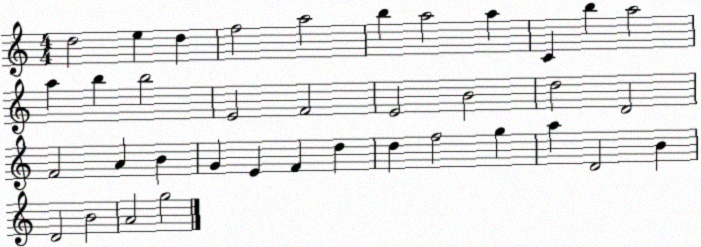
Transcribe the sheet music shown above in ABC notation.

X:1
T:
M:4/4
L:1/8
K:C
d4 e2 d2 | f4 a4 | b2 a4 a2 | C2 b2 a4 |
a2 b2 b4 | E4 F4 | E4 B4 | d4 D4 |
F4 A2 B2 | G2 E2 F2 d2 | d2 f4 g2 | a2 D4 B2 |
D4 B4 | A4 g4 |]